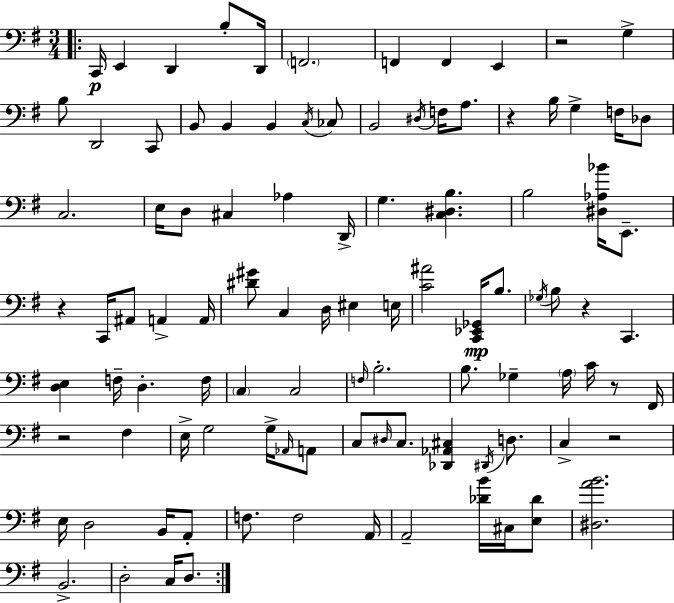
C2/s E2/q D2/q B3/e D2/s F2/h. F2/q F2/q E2/q R/h G3/q B3/e D2/h C2/e B2/e B2/q B2/q {C3/s} Cb3/e B2/h {D#3/s} F3/s A3/e. R/q B3/s G3/q F3/s Db3/e C3/h. E3/s D3/e C#3/q Ab3/q D2/s G3/q. [C3,D#3,B3]/q. B3/h [D#3,Ab3,Bb4]/s E2/e. R/q C2/s A#2/e A2/q A2/s [D#4,G#4]/e C3/q D3/s E#3/q E3/s [C4,A#4]/h [C2,Eb2,Gb2]/s B3/e. {Gb3/s} B3/e R/q C2/q. [D3,E3]/q F3/s D3/q. F3/s C3/q C3/h {F3/s} B3/h. B3/e. Gb3/q A3/s C4/s R/e F#2/s R/h F#3/q E3/s G3/h G3/s {Ab2/s} A2/e C3/e {D#3/s} C3/e. [Db2,Ab2,C#3]/q {D#2/s} D3/e. C3/q R/h E3/s D3/h B2/s A2/e F3/e. F3/h A2/s A2/h [Db4,B4]/s C#3/s [E3,Db4]/e [D#3,A4,B4]/h. B2/h. D3/h C3/s D3/e.